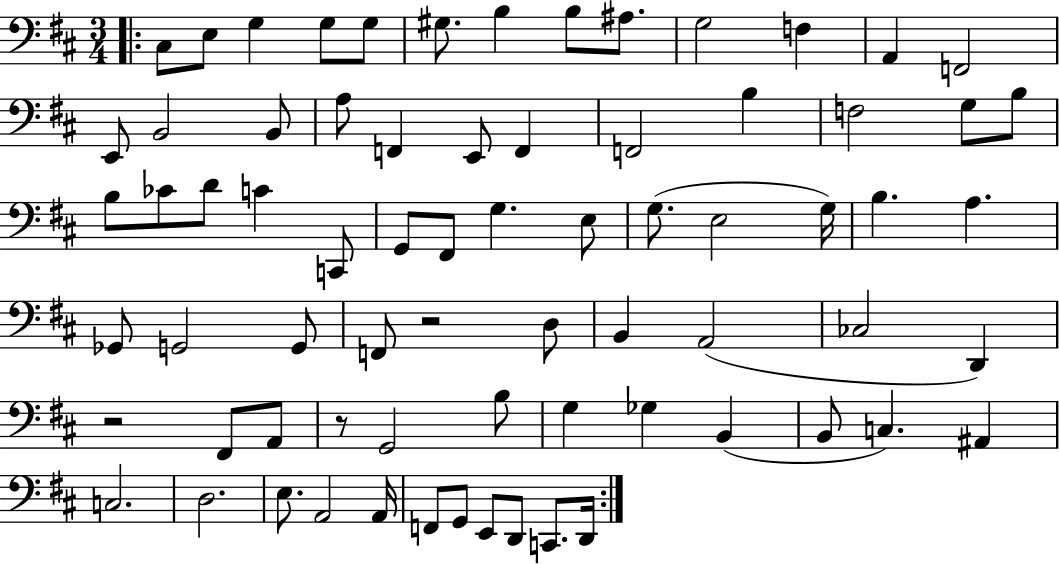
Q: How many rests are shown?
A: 3